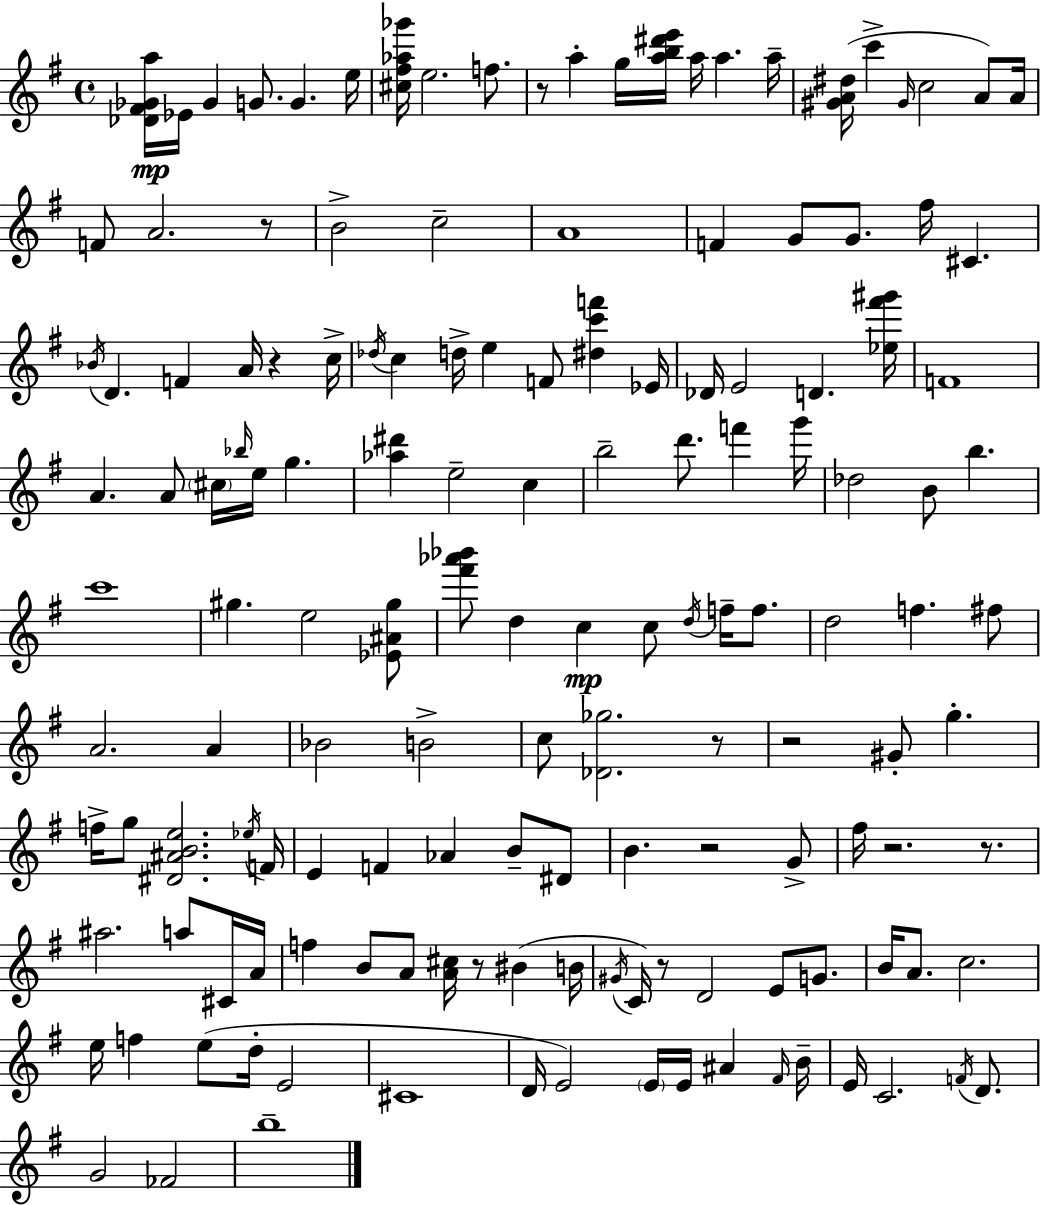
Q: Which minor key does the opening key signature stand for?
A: E minor